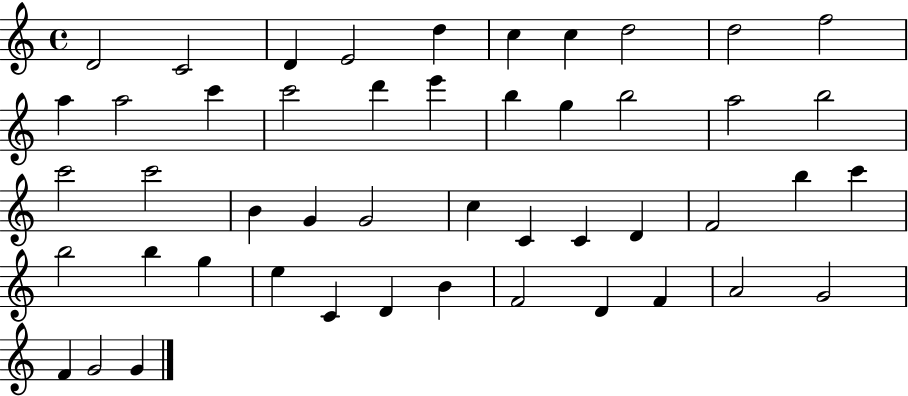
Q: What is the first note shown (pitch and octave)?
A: D4